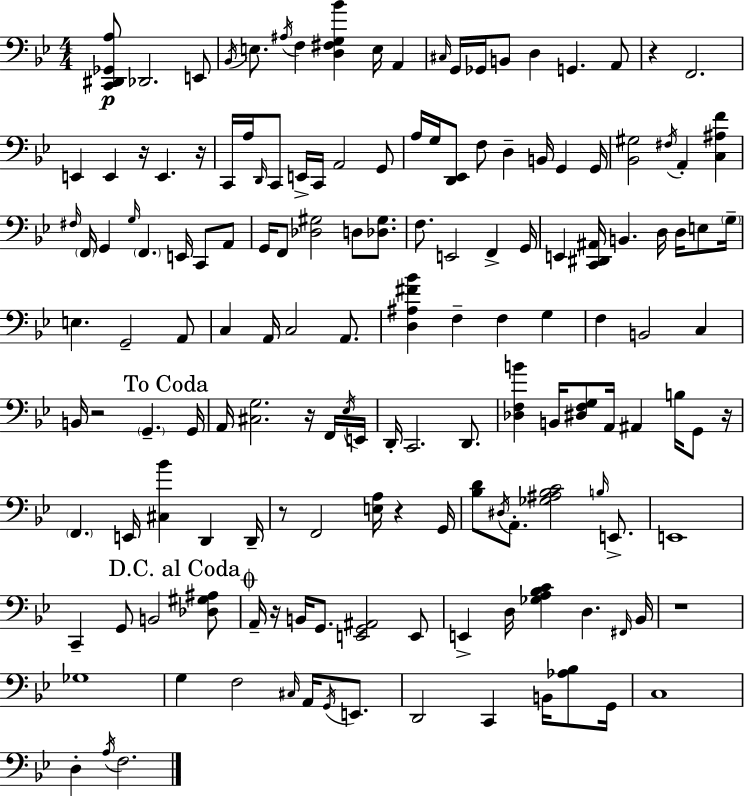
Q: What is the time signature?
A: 4/4